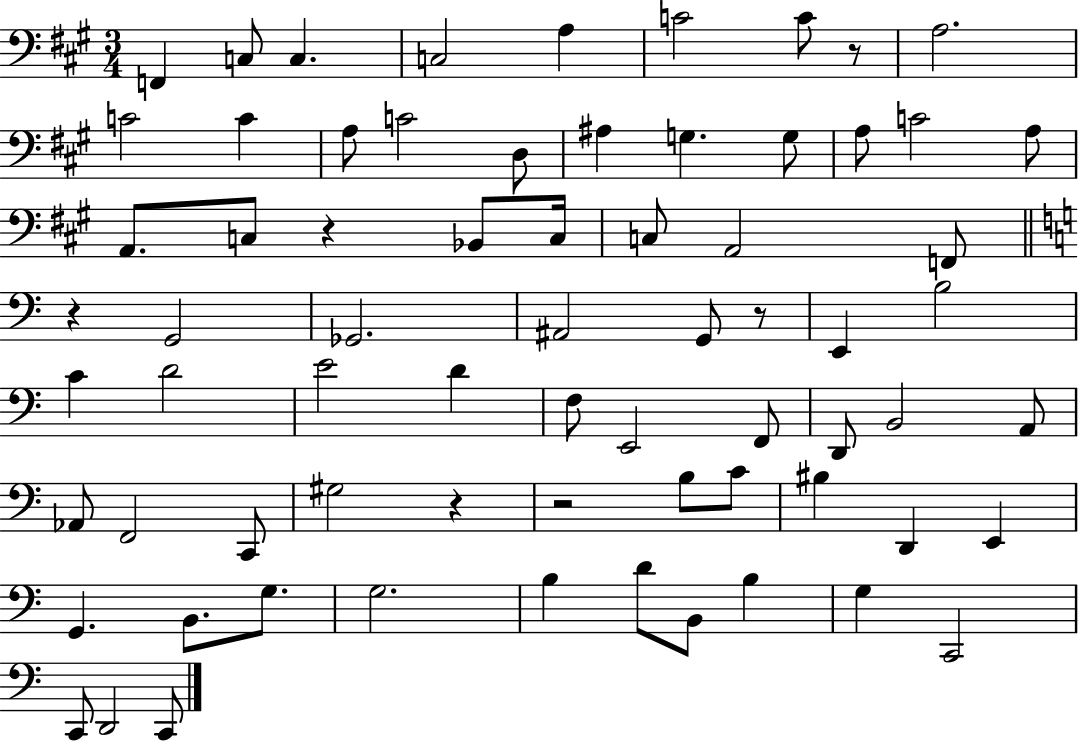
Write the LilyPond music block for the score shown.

{
  \clef bass
  \numericTimeSignature
  \time 3/4
  \key a \major
  f,4 c8 c4. | c2 a4 | c'2 c'8 r8 | a2. | \break c'2 c'4 | a8 c'2 d8 | ais4 g4. g8 | a8 c'2 a8 | \break a,8. c8 r4 bes,8 c16 | c8 a,2 f,8 | \bar "||" \break \key a \minor r4 g,2 | ges,2. | ais,2 g,8 r8 | e,4 b2 | \break c'4 d'2 | e'2 d'4 | f8 e,2 f,8 | d,8 b,2 a,8 | \break aes,8 f,2 c,8 | gis2 r4 | r2 b8 c'8 | bis4 d,4 e,4 | \break g,4. b,8. g8. | g2. | b4 d'8 b,8 b4 | g4 c,2 | \break c,8 d,2 c,8 | \bar "|."
}